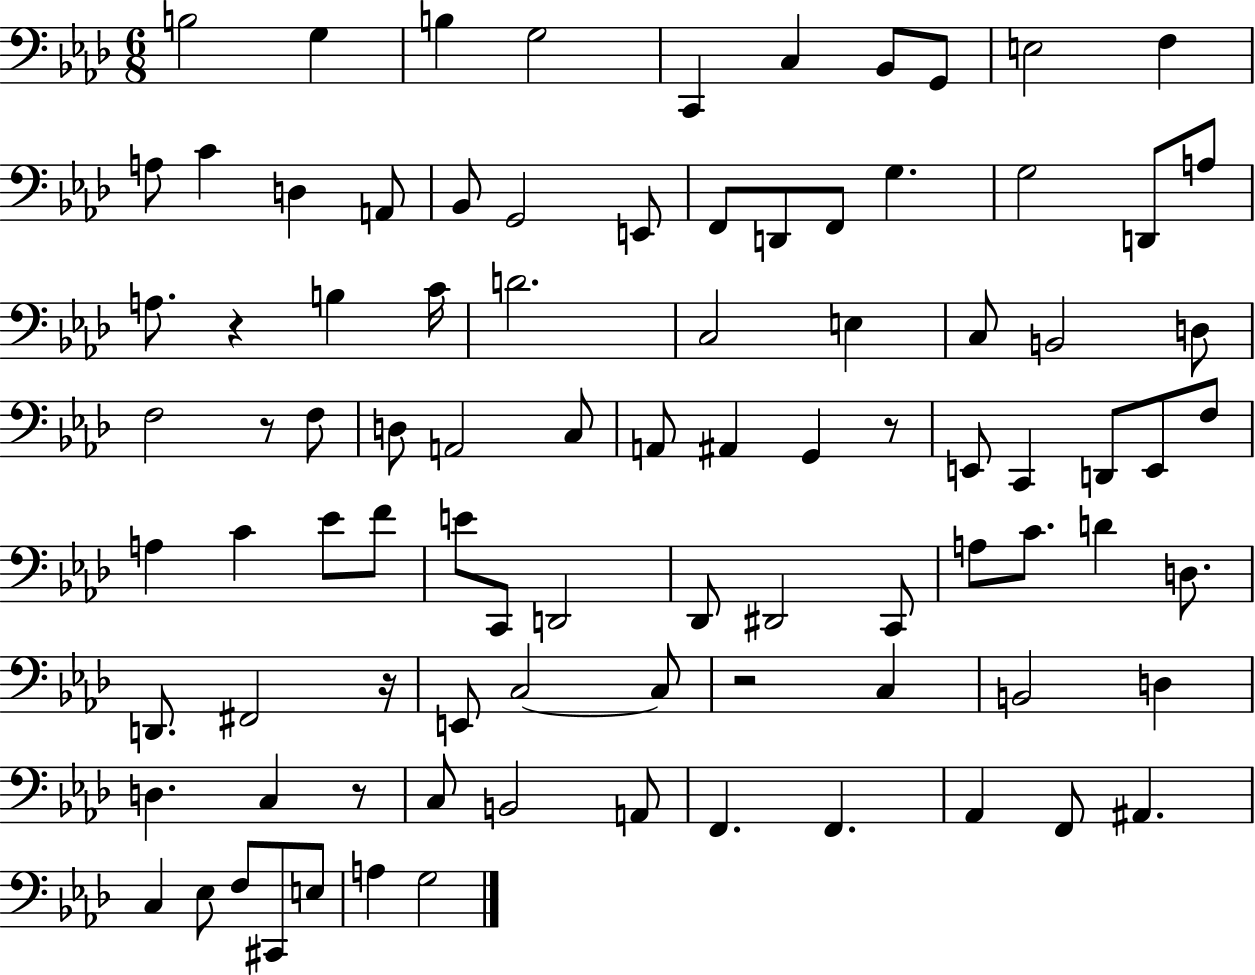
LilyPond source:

{
  \clef bass
  \numericTimeSignature
  \time 6/8
  \key aes \major
  b2 g4 | b4 g2 | c,4 c4 bes,8 g,8 | e2 f4 | \break a8 c'4 d4 a,8 | bes,8 g,2 e,8 | f,8 d,8 f,8 g4. | g2 d,8 a8 | \break a8. r4 b4 c'16 | d'2. | c2 e4 | c8 b,2 d8 | \break f2 r8 f8 | d8 a,2 c8 | a,8 ais,4 g,4 r8 | e,8 c,4 d,8 e,8 f8 | \break a4 c'4 ees'8 f'8 | e'8 c,8 d,2 | des,8 dis,2 c,8 | a8 c'8. d'4 d8. | \break d,8. fis,2 r16 | e,8 c2~ c8 | r2 c4 | b,2 d4 | \break d4. c4 r8 | c8 b,2 a,8 | f,4. f,4. | aes,4 f,8 ais,4. | \break c4 ees8 f8 cis,8 e8 | a4 g2 | \bar "|."
}